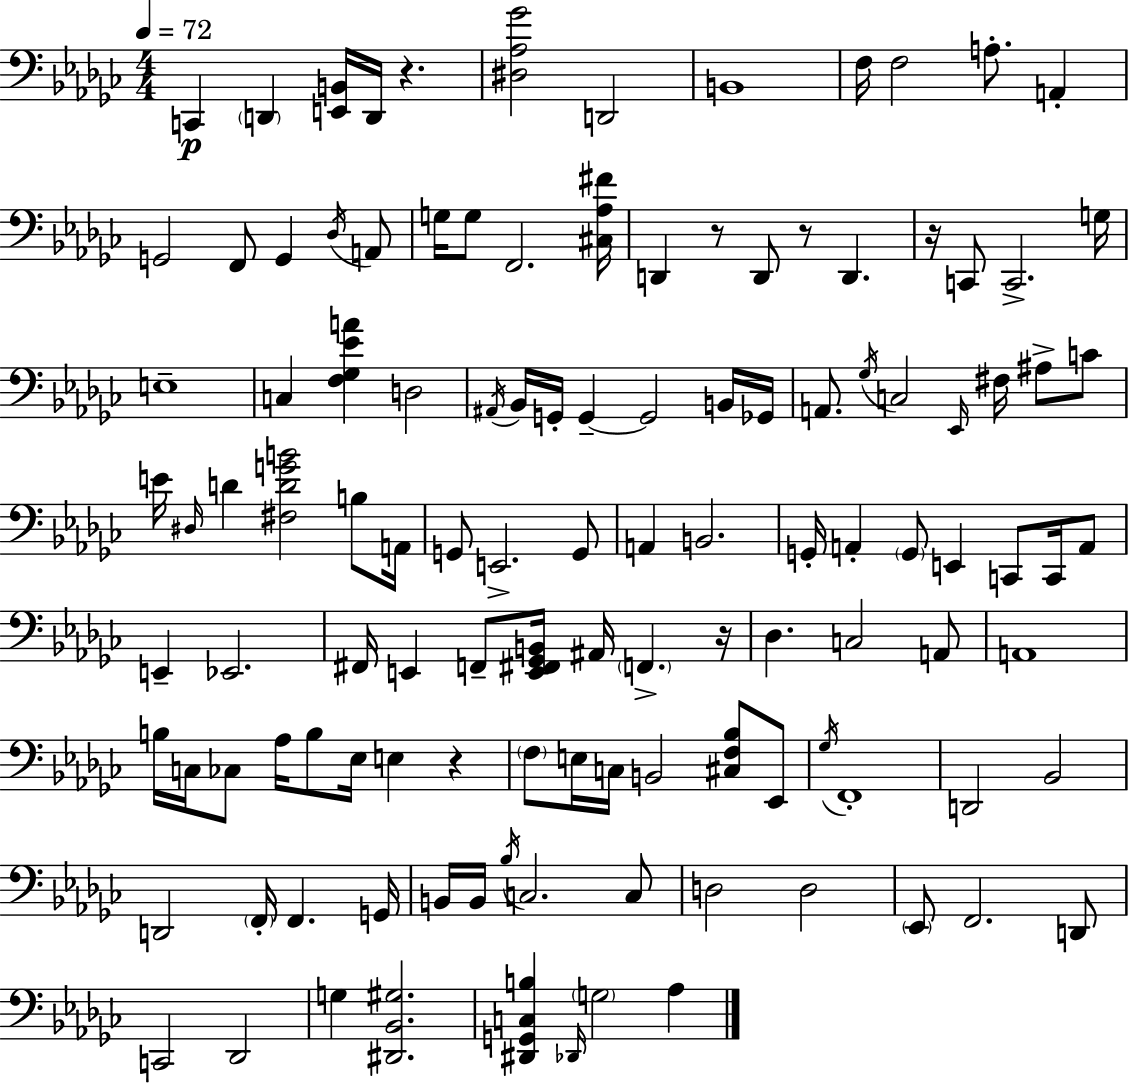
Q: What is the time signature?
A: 4/4